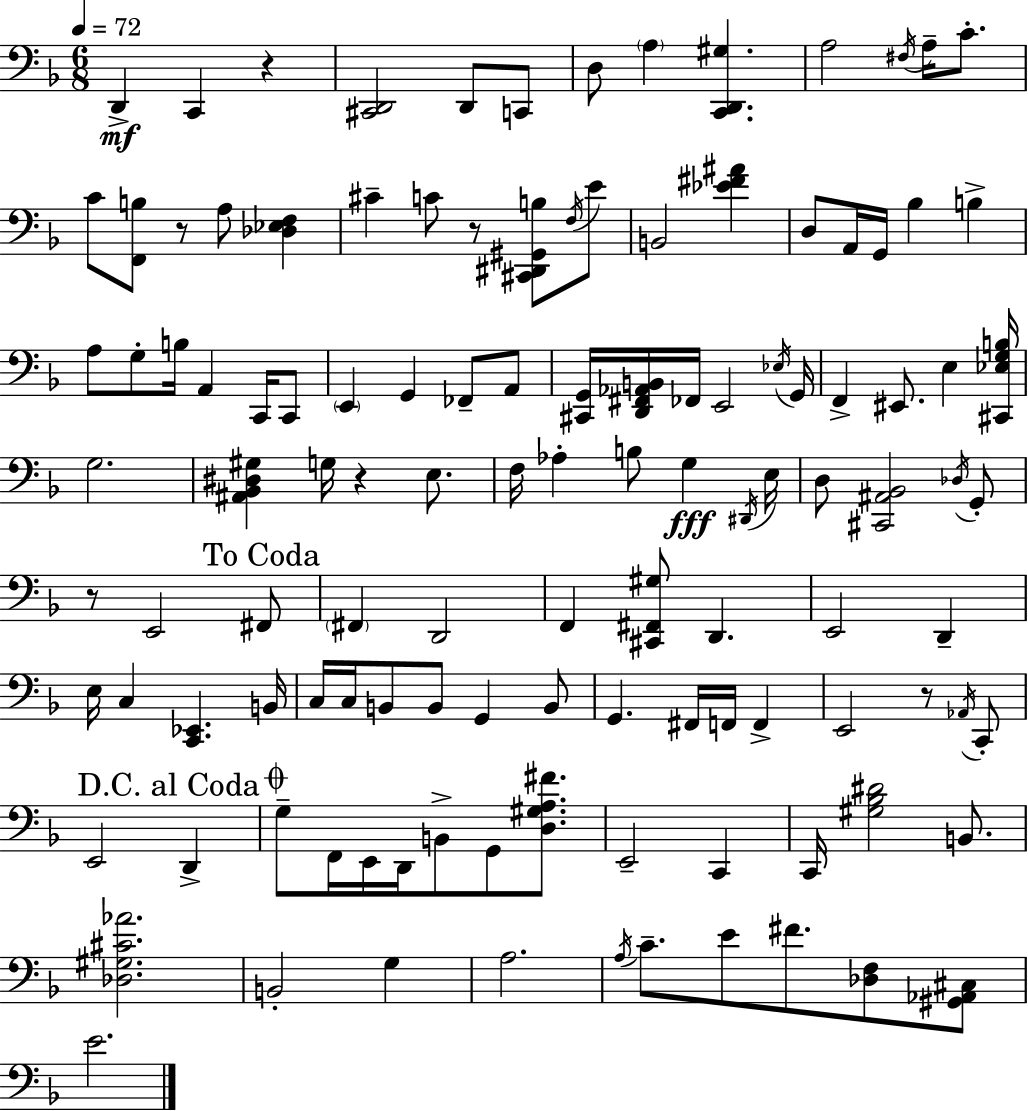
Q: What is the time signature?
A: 6/8